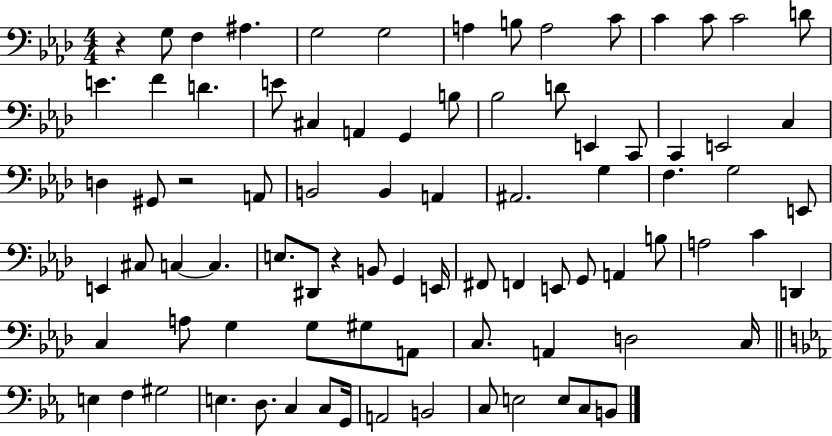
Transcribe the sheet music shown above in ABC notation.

X:1
T:
M:4/4
L:1/8
K:Ab clef=bass
z2 G, F,2 ^A,3 | G,4 G,4 | =A,2 =B, =A,4 C | C2 C C4 =D |
=E3 F2 =D3 | =E ^C,2 =A,,2 G,,2 =B, | B,4 =D =E,,2 C,, | C,,2 =E,,4 C,2 |
=D,2 ^G,, z4 =A,, | =B,,4 =B,,2 =A,,2 | ^A,,6 G,2 | F,3 G,4 =E,, |
=E,,2 ^C, =C,2- =C,3 | =E,3/2 ^D,, z2 =B,, G,,2 =E,,/2 | ^F,, =F,,2 =E,, G,, =A,,2 =B, | =A,4 C2 =D,,2 |
C,2 =A, G,2 G, ^G, =A,, | C,3/2 =A,,2 =D,4 C,/2 ||
K:Eb clef=bass
=E,2 F,2 ^G,4 | =E,3 D,3/2 C,2 C, G,,/2 | =A,,4 =B,,4 | C, =E,4 =E, C, =B,, |]